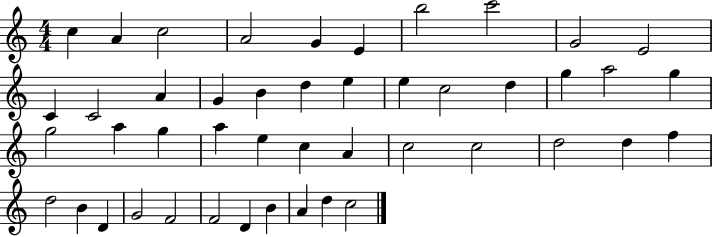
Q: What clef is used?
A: treble